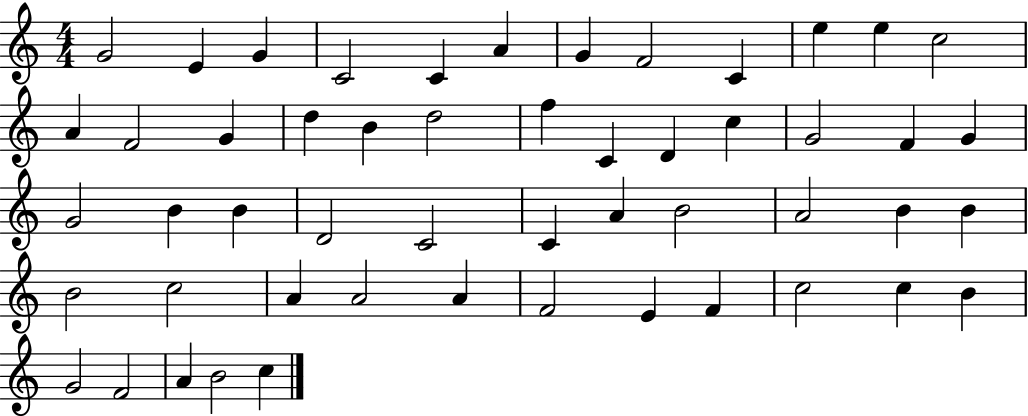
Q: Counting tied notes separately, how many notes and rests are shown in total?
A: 52